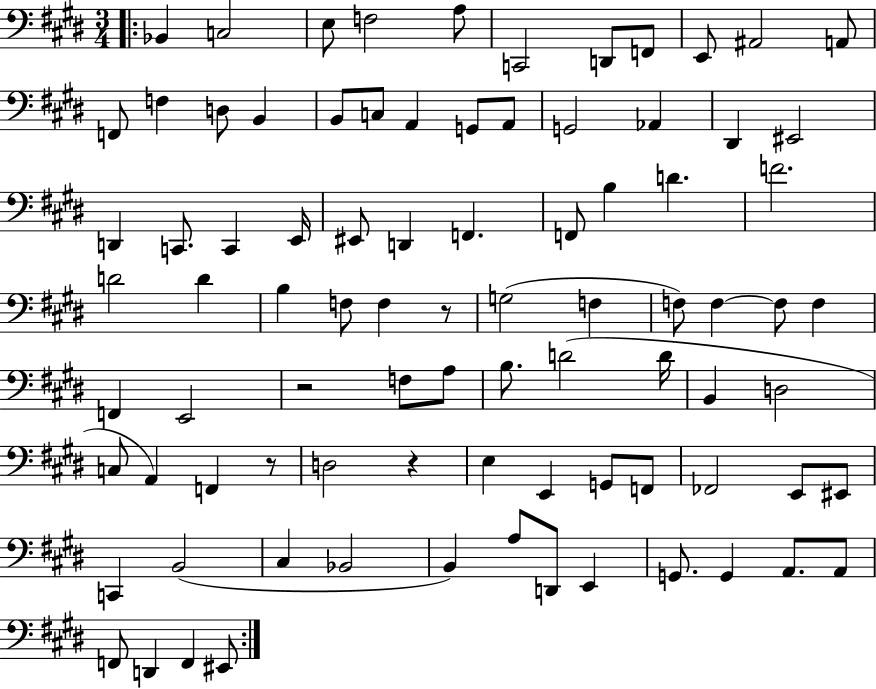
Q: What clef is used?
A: bass